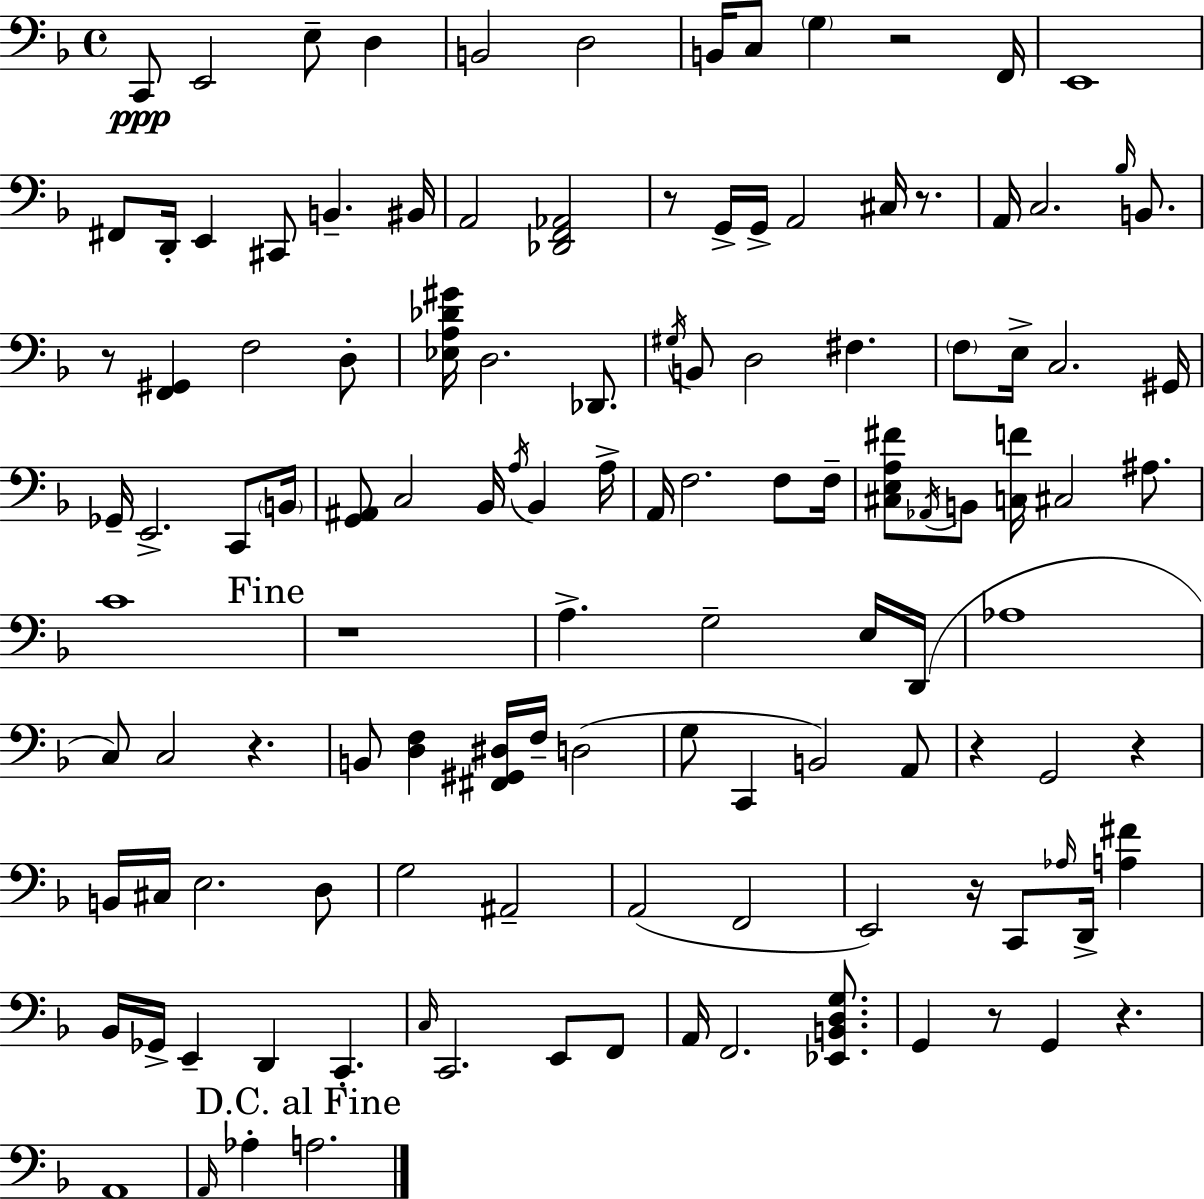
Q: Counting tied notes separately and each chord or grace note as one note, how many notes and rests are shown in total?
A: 121